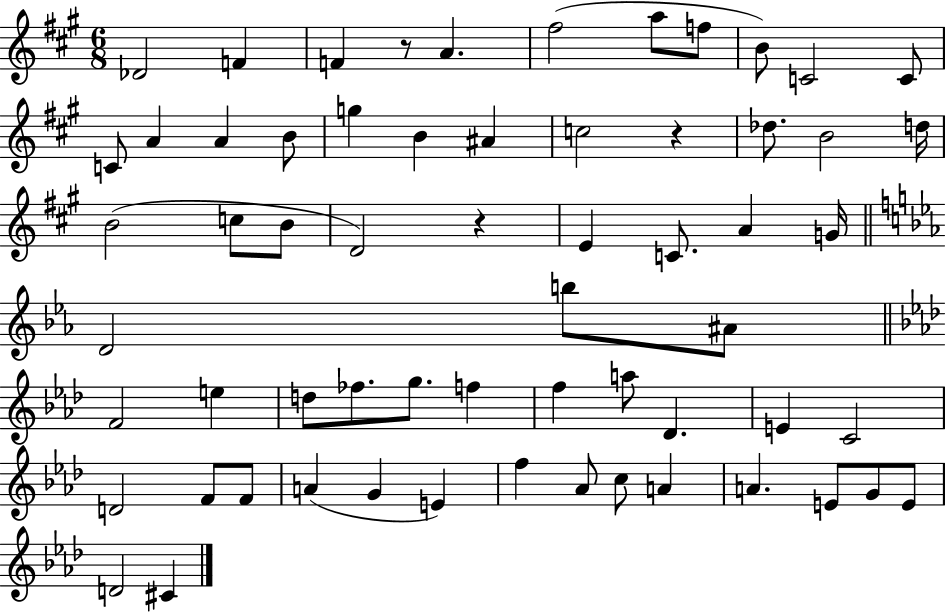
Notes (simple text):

Db4/h F4/q F4/q R/e A4/q. F#5/h A5/e F5/e B4/e C4/h C4/e C4/e A4/q A4/q B4/e G5/q B4/q A#4/q C5/h R/q Db5/e. B4/h D5/s B4/h C5/e B4/e D4/h R/q E4/q C4/e. A4/q G4/s D4/h B5/e A#4/e F4/h E5/q D5/e Fb5/e. G5/e. F5/q F5/q A5/e Db4/q. E4/q C4/h D4/h F4/e F4/e A4/q G4/q E4/q F5/q Ab4/e C5/e A4/q A4/q. E4/e G4/e E4/e D4/h C#4/q